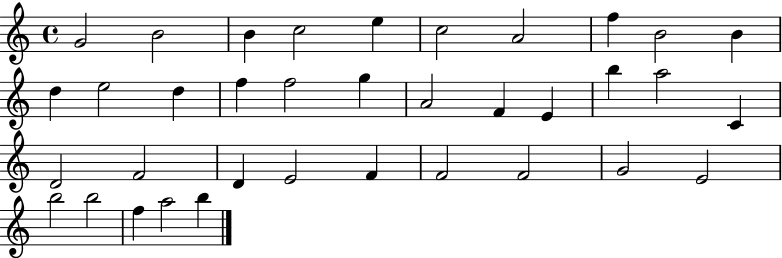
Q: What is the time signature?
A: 4/4